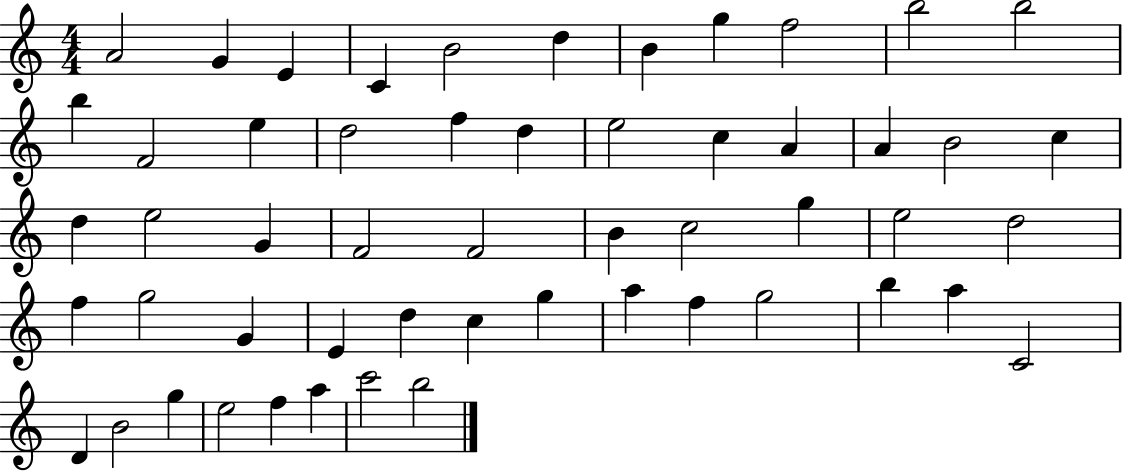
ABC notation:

X:1
T:
M:4/4
L:1/8
K:C
A4 G2 E2 | C2 B4 d2 | B2 g2 f4 | b4 b4 |
b2 F4 e2 | d4 f2 d2 | e4 c2 A2 | A2 B4 c2 |
d2 e4 G2 | F4 F4 | B2 c4 g2 | e4 d4 |
f2 g4 G2 | E2 d2 c2 g2 | a2 f2 g4 | b2 a2 C4 |
D2 B4 g2 | e4 f2 a2 | c'4 b4 |]